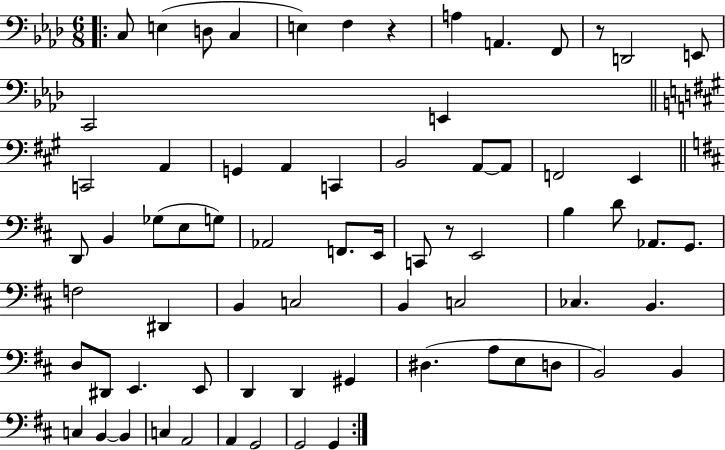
C3/e E3/q D3/e C3/q E3/q F3/q R/q A3/q A2/q. F2/e R/e D2/h E2/e C2/h E2/q C2/h A2/q G2/q A2/q C2/q B2/h A2/e A2/e F2/h E2/q D2/e B2/q Gb3/e E3/e G3/e Ab2/h F2/e. E2/s C2/e R/e E2/h B3/q D4/e Ab2/e. G2/e. F3/h D#2/q B2/q C3/h B2/q C3/h Cb3/q. B2/q. D3/e D#2/e E2/q. E2/e D2/q D2/q G#2/q D#3/q. A3/e E3/e D3/e B2/h B2/q C3/q B2/q B2/q C3/q A2/h A2/q G2/h G2/h G2/q